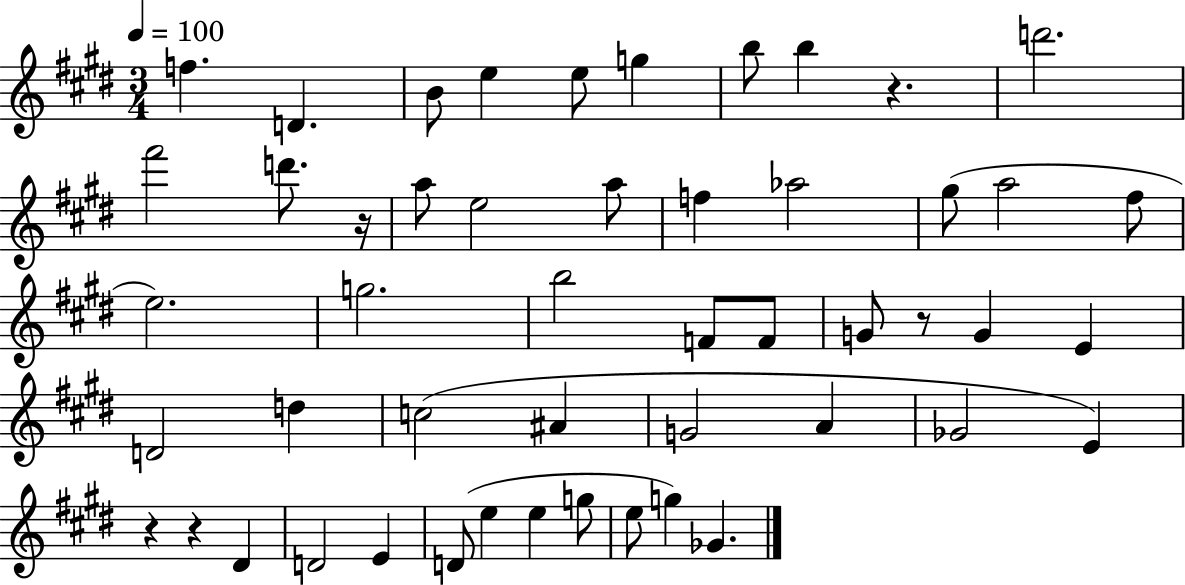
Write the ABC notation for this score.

X:1
T:
M:3/4
L:1/8
Q:1/4=100
K:E
=f3 =D3 | B e2 e =g2 | b b2 z3 | =d'6 |
f'4 =d'3/2 z/2 | a e4 a | =f2 _a4 | (g a4 f |
e6) | =g6 | b4 =F =F | =G z =G2 E2 |
=D4 =d2 | (=c4 ^A2 | =G4 A2 | _G4 E2) |
z2 z2 D2 | =D4 E2 | (=D e2 e2 =g | e =g2) _G3 |]